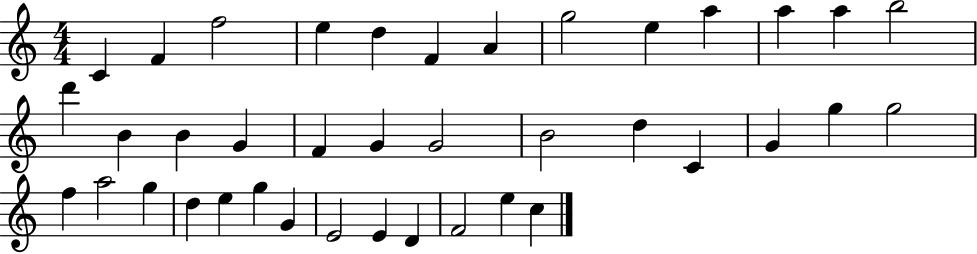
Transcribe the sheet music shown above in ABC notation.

X:1
T:
M:4/4
L:1/8
K:C
C2 F2 f4 | e2 d2 F2 A2 | g4 e2 a2 | a2 a2 b4 |
d'2 B2 B2 G2 | F2 G2 G4 | B4 d2 C2 | G2 g2 g4 |
f2 a4 g2 | d2 e2 g2 G2 | E4 E2 D2 | F4 e2 c2 |]